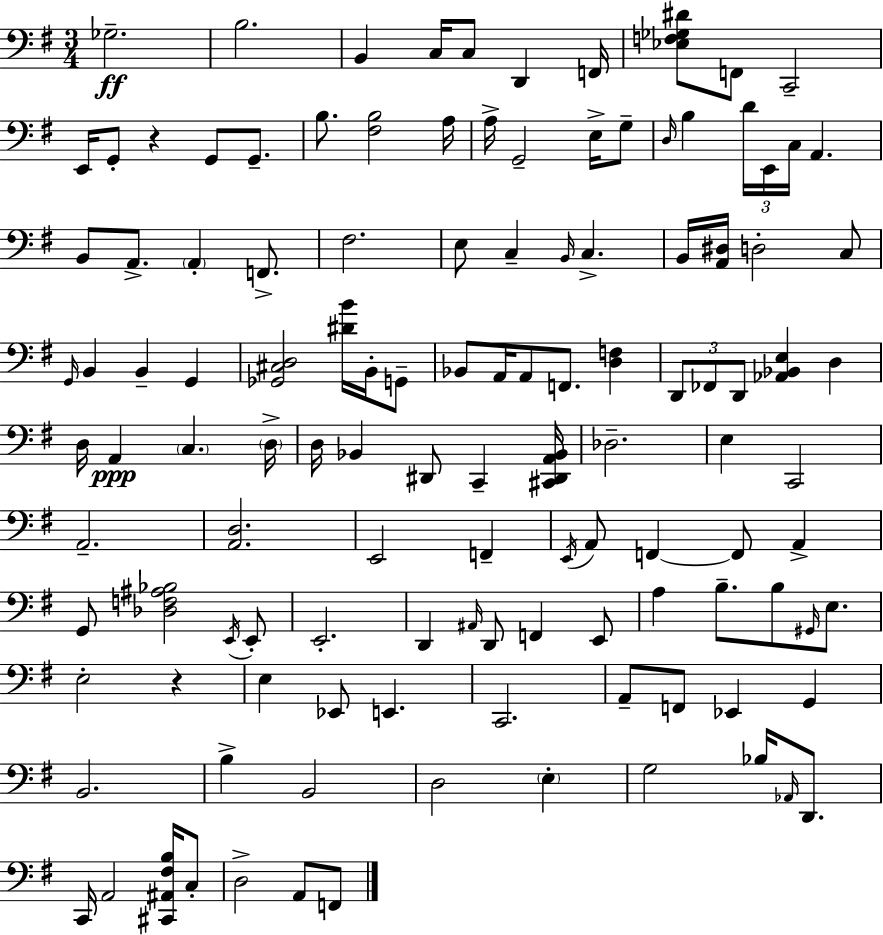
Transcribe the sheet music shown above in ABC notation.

X:1
T:
M:3/4
L:1/8
K:Em clef=bass
!ff!!tenuto!_G,6 | B,6 | B,,2 C,/2 C, D,,2 =F,,/2 | [_E,=F,_G,^D] =F,, !tenuto!C,,4 |
E,,/2 .G,, z2 G,, !tenuto!G,,3/2 | B,3/2 [F,B,]4 A,/2 | !accent!A,/2 !tenuto!G,,4 !accent!E,/2 !tenuto!G, | {D,/2} B,2 (3D/2 E,,/2 C,/2 A,,3 |
B,, !accent!A,,3/2 .A,,2 !accent!=F,,3/2 | F,6 | E, !tenuto!C,2 {B,,/2} !accent!C,3 | B,,/2 [A,,^D,]/2 .=D,4 C, |
{G,,/2} B,,2 !tenuto!B,,2 G,,2 | [_G,,^C,D,]4 [^DB]/2 .B,,/2 !tenuto!=G,, | _B,, A,,/2 A,, =F,,3/2 [D,=F,]2 | (3D,, _F,, D,, [_A,,_B,,E,]2 D,2 |
D,/2 !ppp!A,,2 C,3 !accent!D,/2 | D,/2 _B,,2 ^D,, !tenuto!C,,2 [^C,,^D,,A,,_B,,]/2 | !tenuto!_D,6 | E,2 C,,4 |
!tenuto!A,,6 | [A,,D,]6 | E,,4 !tenuto!=F,,2 | {/E,,/2} A,, =F,,2- =F,, !accent!A,,2 |
G,, [_D,=F,^A,_B,]4 {/E,,/2} .E,, | .E,,6 | D,,2 {^A,,/2} D,, =F,,2 E,, | A,2 !tenuto!B,3/2 B, {^G,,/2} E,3/2 |
.E,4 z2 | E,2 _E,, =E,,3 | C,,6 | !tenuto!A,, =F,, _E,,2 G,,2 |
B,,6 | !accent!B,2 B,,4 | D,4 .E,2 | G,4 _B,/2 {_A,,/2} D,,3/2 |
C,,/2 A,,4 [^C,,^A,,F,B,]/2 .=C, | !accent!D,4 A,, =F,, |]